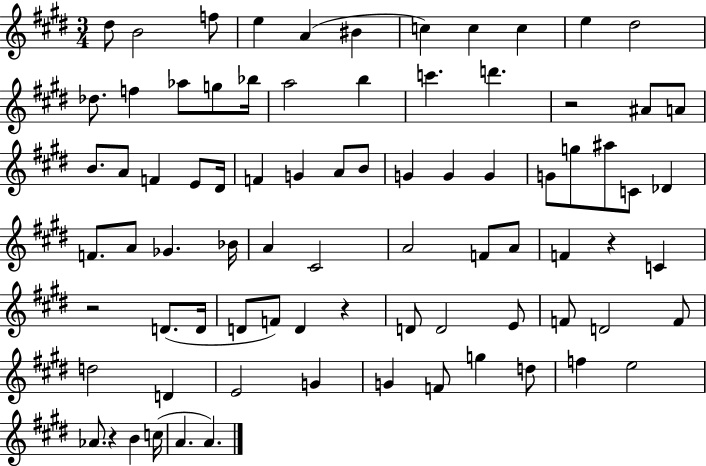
D#5/e B4/h F5/e E5/q A4/q B#4/q C5/q C5/q C5/q E5/q D#5/h Db5/e. F5/q Ab5/e G5/e Bb5/s A5/h B5/q C6/q. D6/q. R/h A#4/e A4/e B4/e. A4/e F4/q E4/e D#4/s F4/q G4/q A4/e B4/e G4/q G4/q G4/q G4/e G5/e A#5/e C4/e Db4/q F4/e. A4/e Gb4/q. Bb4/s A4/q C#4/h A4/h F4/e A4/e F4/q R/q C4/q R/h D4/e. D4/s D4/e F4/e D4/q R/q D4/e D4/h E4/e F4/e D4/h F4/e D5/h D4/q E4/h G4/q G4/q F4/e G5/q D5/e F5/q E5/h Ab4/e. R/q B4/q C5/s A4/q. A4/q.